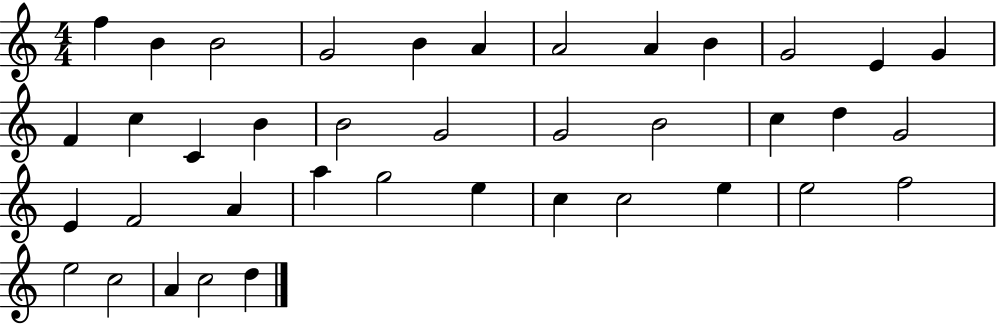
X:1
T:
M:4/4
L:1/8
K:C
f2 B2 B4 | G4 B2 A2 | A4 A2 B2 | G4 E2 G2 |
F2 c2 C2 B2 | B4 G4 | G4 B4 | c2 d2 G4 |
E2 F4 A2 | a2 g4 e2 | c2 c4 e2 | e4 f4 |
e4 c4 | A2 c4 d2 |]